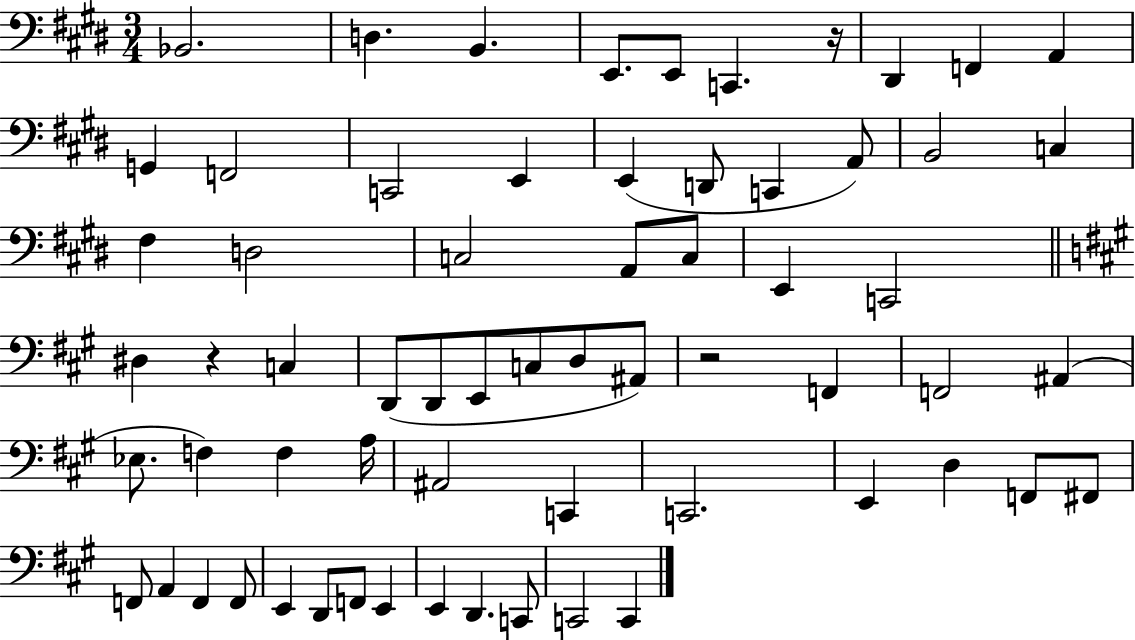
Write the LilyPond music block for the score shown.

{
  \clef bass
  \numericTimeSignature
  \time 3/4
  \key e \major
  bes,2. | d4. b,4. | e,8. e,8 c,4. r16 | dis,4 f,4 a,4 | \break g,4 f,2 | c,2 e,4 | e,4( d,8 c,4 a,8) | b,2 c4 | \break fis4 d2 | c2 a,8 c8 | e,4 c,2 | \bar "||" \break \key a \major dis4 r4 c4 | d,8( d,8 e,8 c8 d8 ais,8) | r2 f,4 | f,2 ais,4( | \break ees8. f4) f4 a16 | ais,2 c,4 | c,2. | e,4 d4 f,8 fis,8 | \break f,8 a,4 f,4 f,8 | e,4 d,8 f,8 e,4 | e,4 d,4. c,8 | c,2 c,4 | \break \bar "|."
}